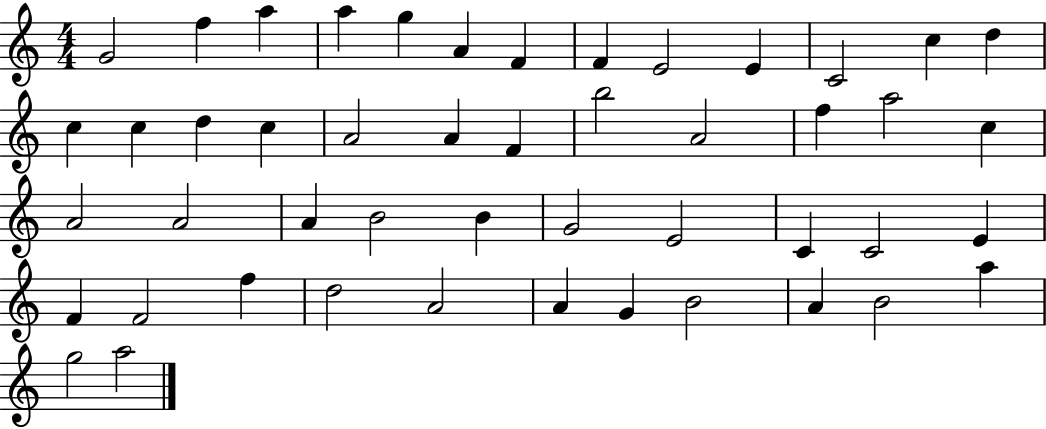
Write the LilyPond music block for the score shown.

{
  \clef treble
  \numericTimeSignature
  \time 4/4
  \key c \major
  g'2 f''4 a''4 | a''4 g''4 a'4 f'4 | f'4 e'2 e'4 | c'2 c''4 d''4 | \break c''4 c''4 d''4 c''4 | a'2 a'4 f'4 | b''2 a'2 | f''4 a''2 c''4 | \break a'2 a'2 | a'4 b'2 b'4 | g'2 e'2 | c'4 c'2 e'4 | \break f'4 f'2 f''4 | d''2 a'2 | a'4 g'4 b'2 | a'4 b'2 a''4 | \break g''2 a''2 | \bar "|."
}